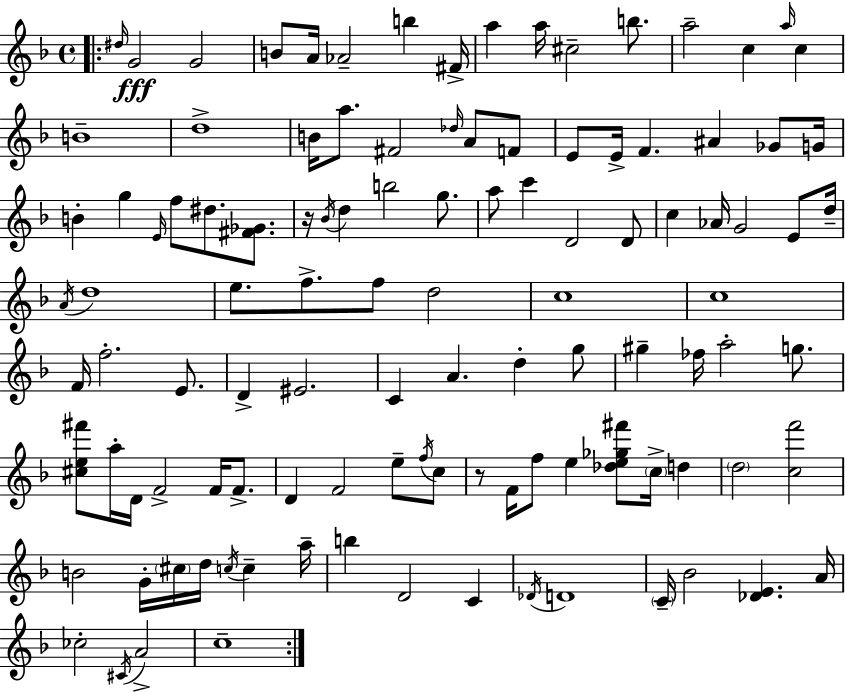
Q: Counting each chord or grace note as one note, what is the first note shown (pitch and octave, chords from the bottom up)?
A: D#5